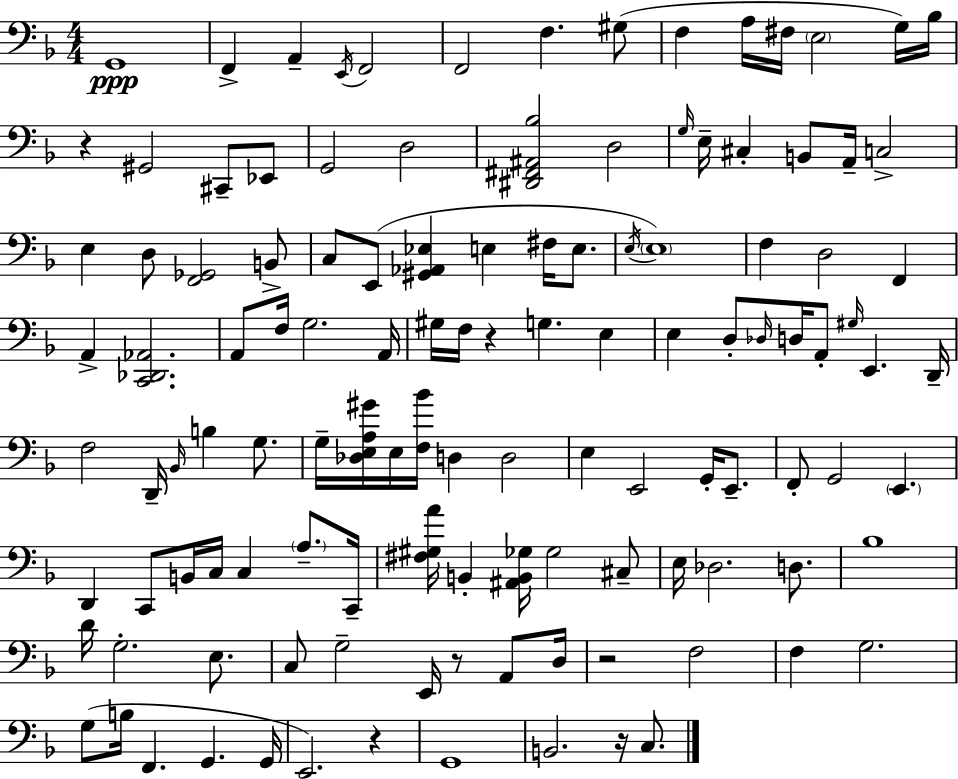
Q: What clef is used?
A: bass